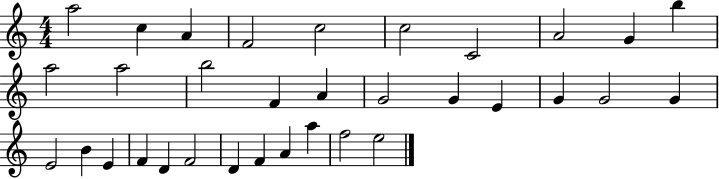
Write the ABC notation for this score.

X:1
T:
M:4/4
L:1/8
K:C
a4 c2 A2 | F4 c4 | c4 C4 | A4 G2 b2 |
a4 a4 | b4 F2 A2 | G4 G2 E2 | G2 G4 G2 |
E4 B2 E2 | F2 D2 F4 | D2 F2 A2 a2 | f4 e4 |]